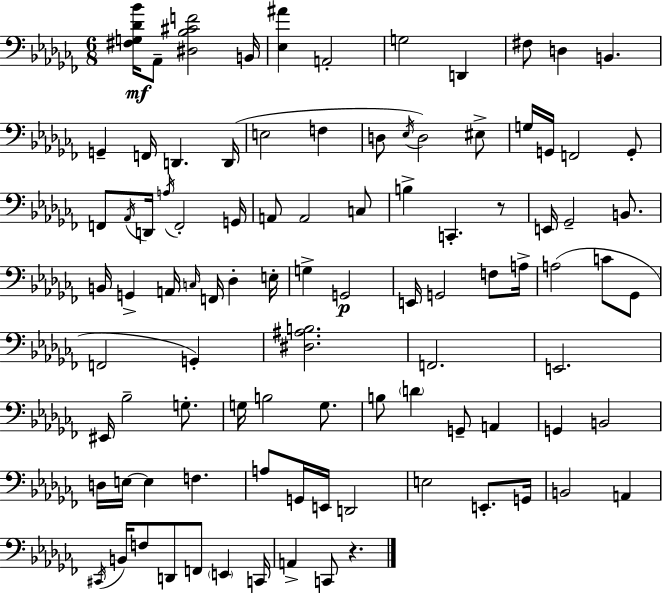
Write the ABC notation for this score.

X:1
T:
M:6/8
L:1/8
K:Abm clef=bass
!mf![^F,=G,DB]/2 !tenuto!A,, [^D,B,^C=F]4 =B,,/2 | [E,^A]2 .=A,,4 | =G,4 =D,,2 | ^F, =D,2 =B,,3 |
!tenuto!=G,,2 =F,,/2 =D,,3 (=D,,/2 | =E,4 =F,2 | =D, {/E,/2} =D,4) !accent!^E, | =G,/2 =G,,/2 =F,,4 .=G,, |
=F,, {/A,,/2} =D,,/2 {/=A,/2} .=F,,4 =G,,/2 | =A,, =A,,4 =C, | !accent!=B,2 .=C,,3 z | =E,,/2 !tenuto!G,,4 =B,,3/2 |
=B,,/2 !accent!=G,,2 =A,,/2 {=C,/2} =F,,/2 .D,2 .=E,/2 | !accent!=G,2 !p!=G,,4 | =E,,/2 =G,,4 =F, !accent!=A,/2 | (=A,4 =C G,, |
=F,,4 .=G,,2) | [^D,^A,=B,]6 | =F,,6 | =E,,6 |
^E,,/2 !tenuto!B,4 .=G,3/2 | =G,/2 =B,4 =G,3/2 | =B, =D2 !tenuto!=G,, =A,,2 | =G,,2 =B,,4 |
=D,/2 =E,/2- =E,2 =F,3 | =A, =G,,/2 =E,,/2 =D,,4 | =E,4 .=E,,3/2 =G,,/2 | =B,,4 =A,,2 |
{/^C,,/2} =B,,/2 =F, =D,, =F,, =E,,2 =C,,/2 | !accent!=A,,2 =C,, z3 |]